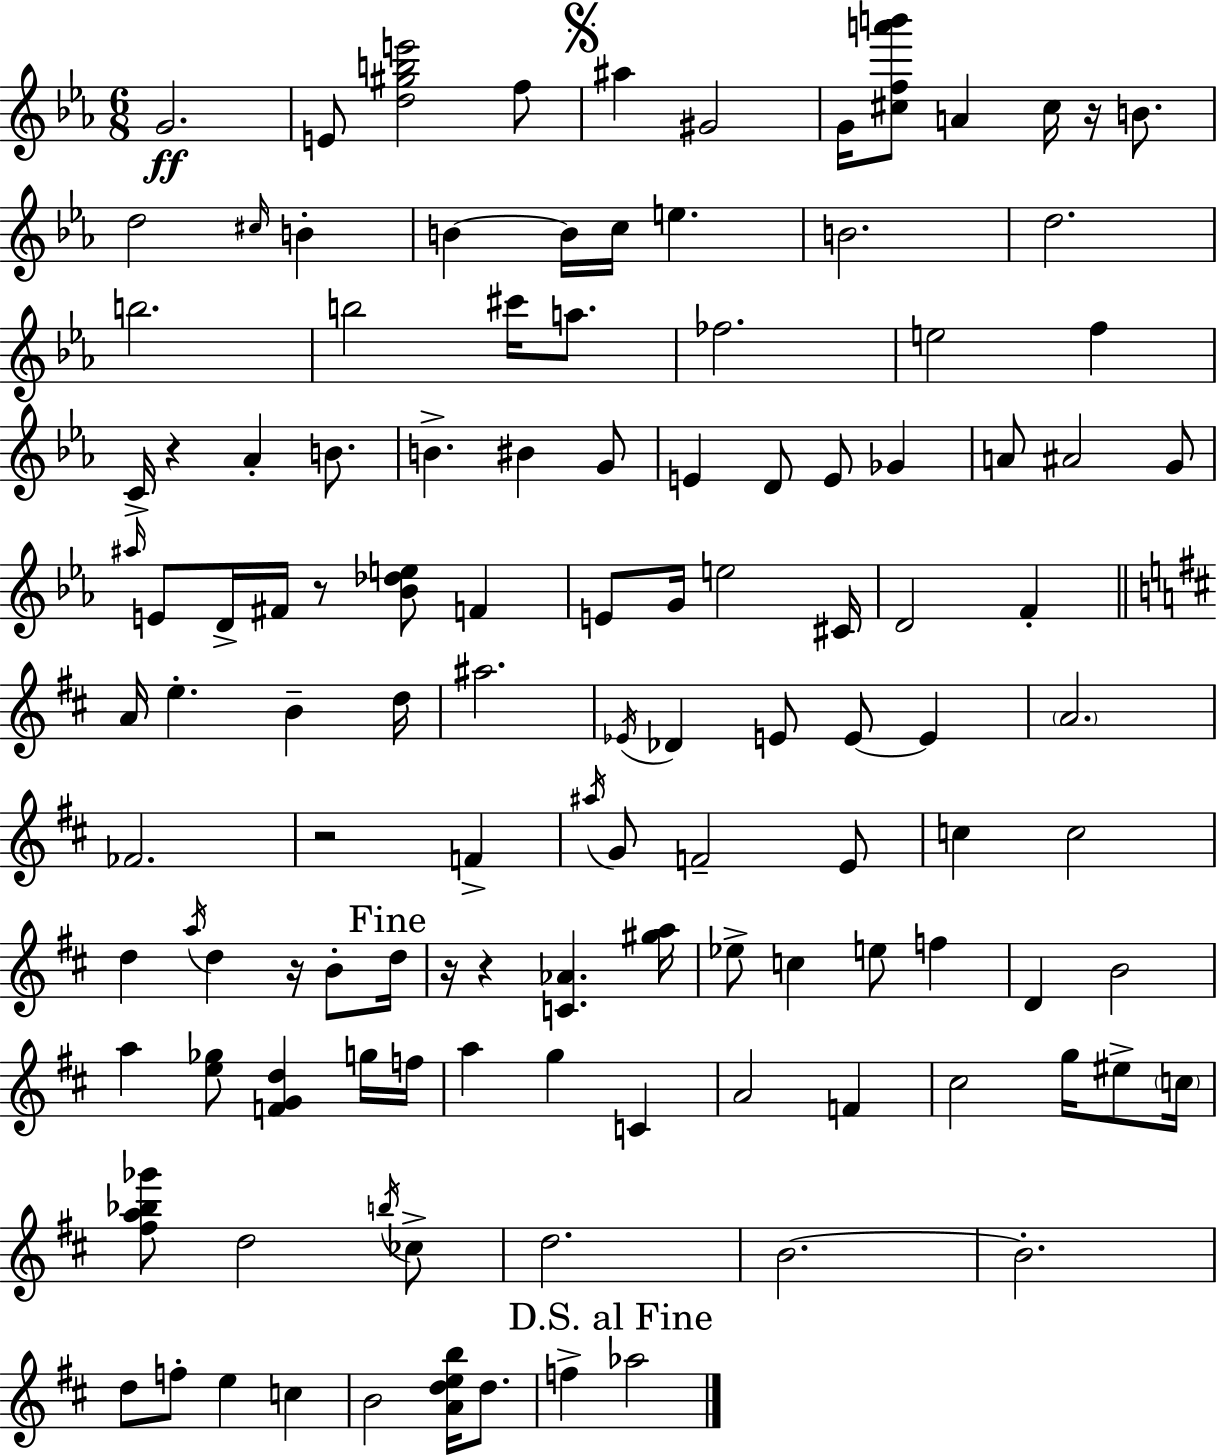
X:1
T:
M:6/8
L:1/8
K:Cm
!ff!G6 | =E [d^g=b=e']4 f !segno!| ^a2 ^G4 | G/2 [^cf=a'=b'] =A2 ^c/2 z/2 =B3/2 |
d4 {^c/2} .=B2 | =B2- =B/2 c/2 =e3 | =B6 | d6 |
=b6 | =b4 ^c'/2 =a3/2 | _f6 | =e4 f2 |
!accent!C/2 z2 .A2 =B3/2 | !accent!=B3 ^B2 G | =E2 D =E _G2 | =A ^A4 G |
{^a/2} =E !accent!D/2 ^F/2 z [B_d=e] =F2 | =E G/2 =e4 ^C/2 | D4 .F2 ||
K:D
A/2 .e3 !tenuto!B2 d/2 | ^a6 | {/_E/2} _D2 =E =E- =E2 | A6 |
_F6 | z4 !accent!=F2 | {/^a/2} G !tenuto!=F4 E | =c2 =c4 |
d2 {/a/2} d2 z/2 .B d/2 "^Fine"| z/2 z2 [=C_A]3 [^g=a]/2 | !accent!_e =c2 =e =f2 | D2 B4 |
a2 [e_g] [=F=Gd]2 =g/2 =f/2 | a2 g2 =C2 | A4 =F2 | c4 g/2 !accent!^e =c/2 |
[fa_b_g'] d4 {/=b/2} !accent!_c | d6 | B6- | .B6 |
d .=f e2 =c2 | B4 [Adeb]/2 d3/2 | !accent!=f2 _a4 "^D.S. al Fine"|]